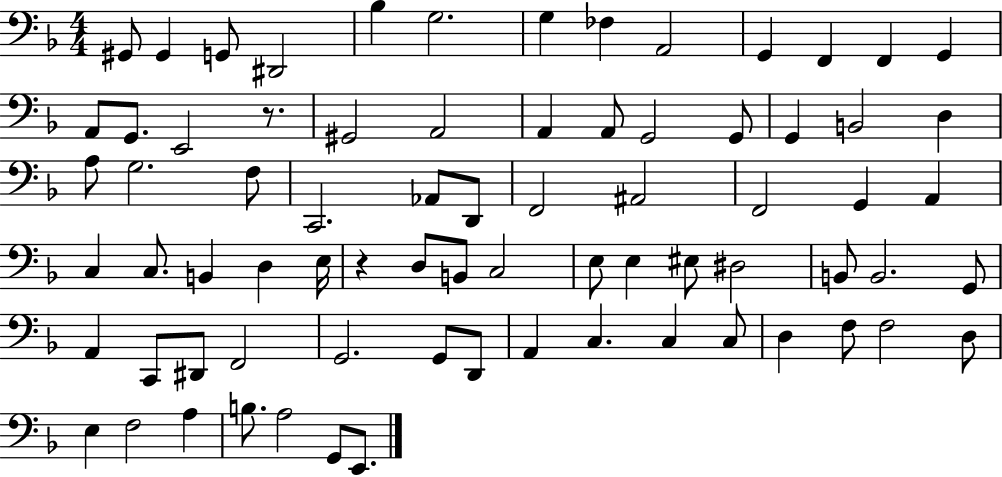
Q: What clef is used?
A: bass